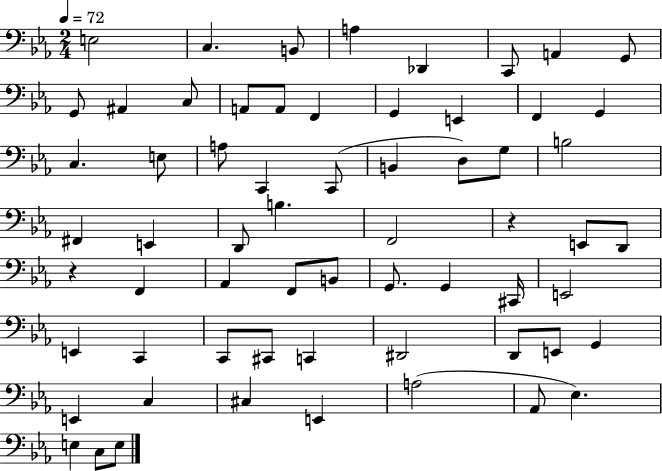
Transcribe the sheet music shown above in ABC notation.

X:1
T:
M:2/4
L:1/8
Q:1/4=72
K:Eb clef=bass
=E,4 | C,3 =B,, | =A,2 _D,,2 | C,, =A,,2 G,, |
G,, ^A,,2 C, | =A,, =A,, F,,2 | G,,2 =E,,2 | F,,2 G,,2 |
C,3 =E, | =A, C,,2 (C,, | =B,,2 D,) G, | =B,4 |
^F,,2 =E,,2 | D,, =B,3 | F,,4 | z2 =E,, D,, |
z2 F,,2 | A,,2 F,, =B,, | G,,3/2 G,,2 ^C,,/2 | =E,,4 |
=E,,2 C,,2 | C,, ^C,, =C,,2 | ^D,,4 | D,, =E,, G,,2 |
=E,,2 C,2 | ^C,2 =E,,2 | (=A,4 | A,, E,3) |
=E,2 C, =E, |]